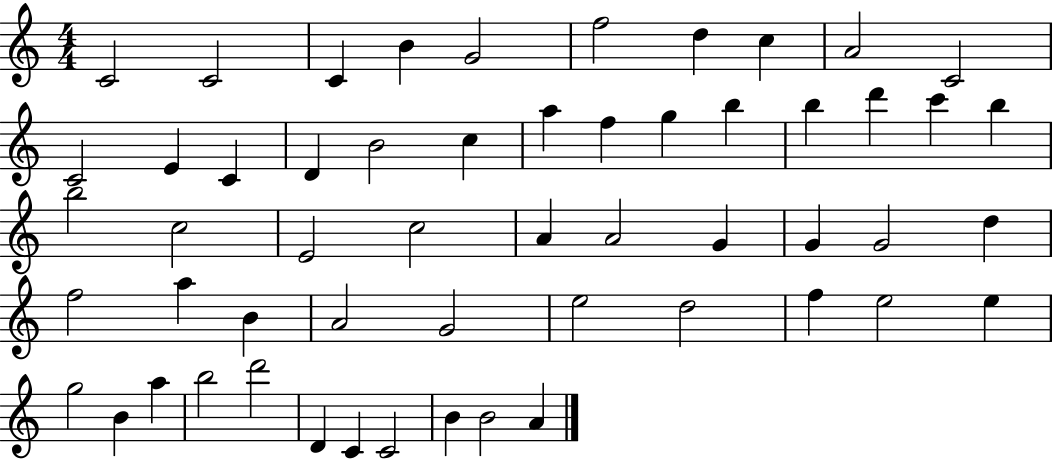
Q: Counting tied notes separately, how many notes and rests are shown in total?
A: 55